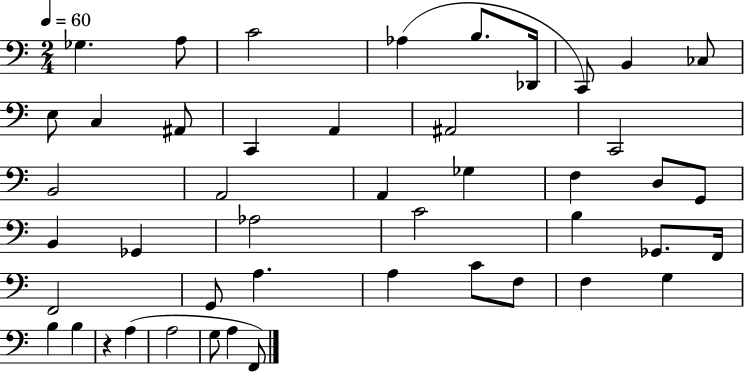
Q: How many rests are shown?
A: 1